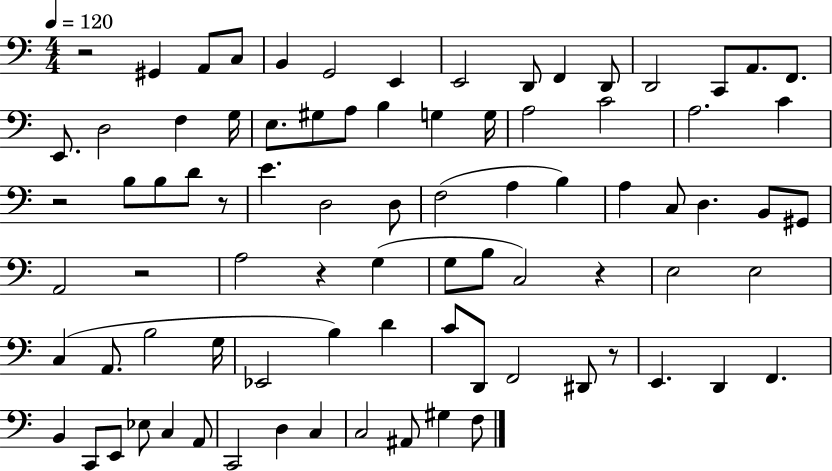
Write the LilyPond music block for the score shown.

{
  \clef bass
  \numericTimeSignature
  \time 4/4
  \key c \major
  \tempo 4 = 120
  r2 gis,4 a,8 c8 | b,4 g,2 e,4 | e,2 d,8 f,4 d,8 | d,2 c,8 a,8. f,8. | \break e,8. d2 f4 g16 | e8. gis8 a8 b4 g4 g16 | a2 c'2 | a2. c'4 | \break r2 b8 b8 d'8 r8 | e'4. d2 d8 | f2( a4 b4) | a4 c8 d4. b,8 gis,8 | \break a,2 r2 | a2 r4 g4( | g8 b8 c2) r4 | e2 e2 | \break c4( a,8. b2 g16 | ees,2 b4) d'4 | c'8 d,8 f,2 dis,8 r8 | e,4. d,4 f,4. | \break b,4 c,8 e,8 ees8 c4 a,8 | c,2 d4 c4 | c2 ais,8 gis4 f8 | \bar "|."
}